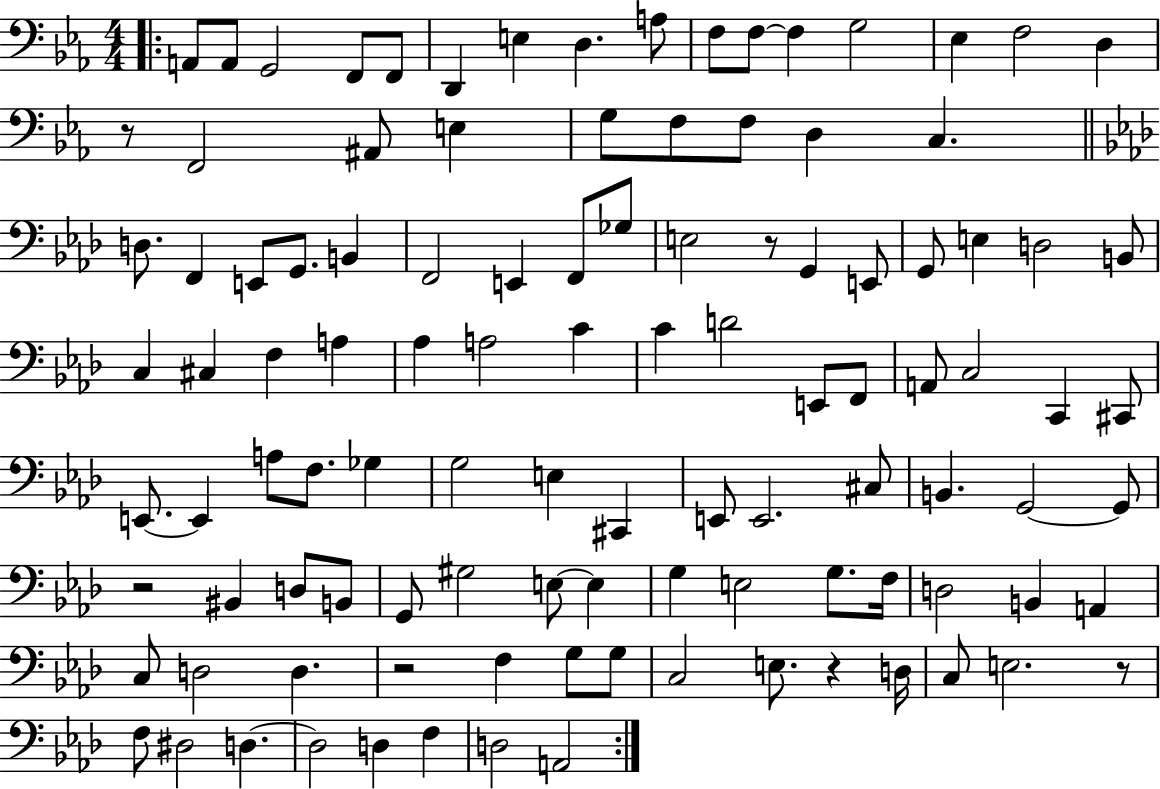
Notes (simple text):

A2/e A2/e G2/h F2/e F2/e D2/q E3/q D3/q. A3/e F3/e F3/e F3/q G3/h Eb3/q F3/h D3/q R/e F2/h A#2/e E3/q G3/e F3/e F3/e D3/q C3/q. D3/e. F2/q E2/e G2/e. B2/q F2/h E2/q F2/e Gb3/e E3/h R/e G2/q E2/e G2/e E3/q D3/h B2/e C3/q C#3/q F3/q A3/q Ab3/q A3/h C4/q C4/q D4/h E2/e F2/e A2/e C3/h C2/q C#2/e E2/e. E2/q A3/e F3/e. Gb3/q G3/h E3/q C#2/q E2/e E2/h. C#3/e B2/q. G2/h G2/e R/h B#2/q D3/e B2/e G2/e G#3/h E3/e E3/q G3/q E3/h G3/e. F3/s D3/h B2/q A2/q C3/e D3/h D3/q. R/h F3/q G3/e G3/e C3/h E3/e. R/q D3/s C3/e E3/h. R/e F3/e D#3/h D3/q. D3/h D3/q F3/q D3/h A2/h